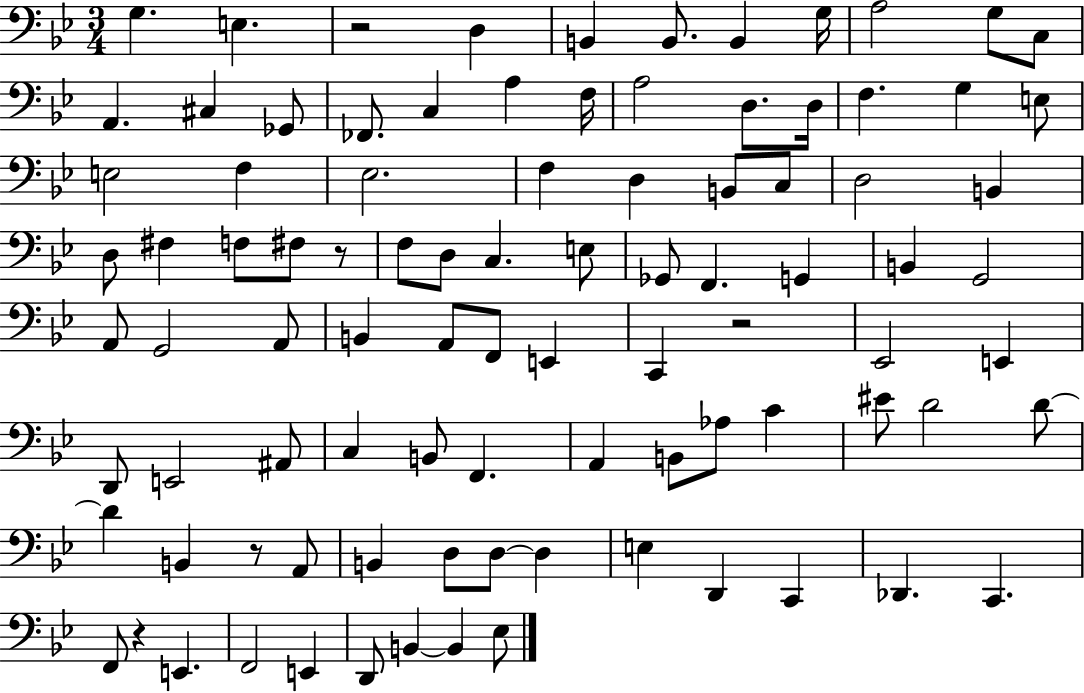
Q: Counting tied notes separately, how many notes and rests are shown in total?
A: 93